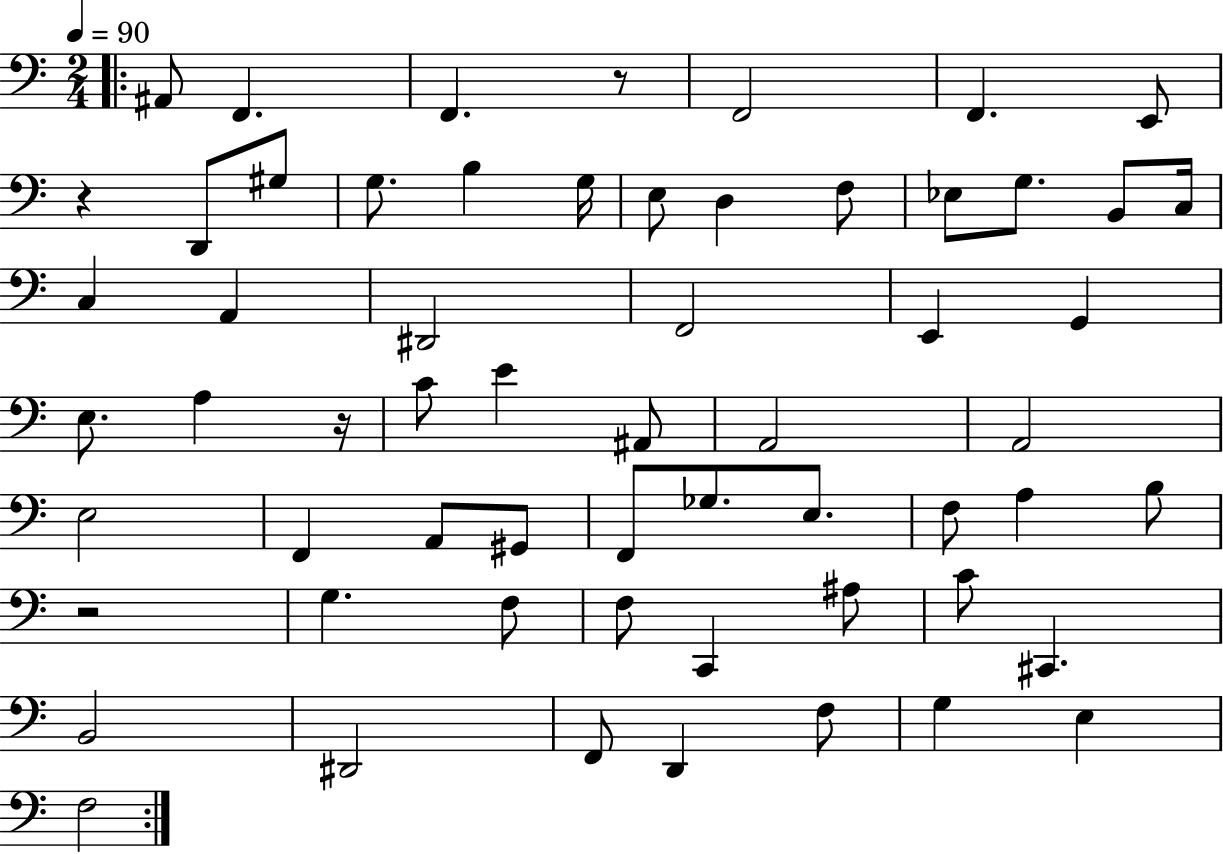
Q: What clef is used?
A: bass